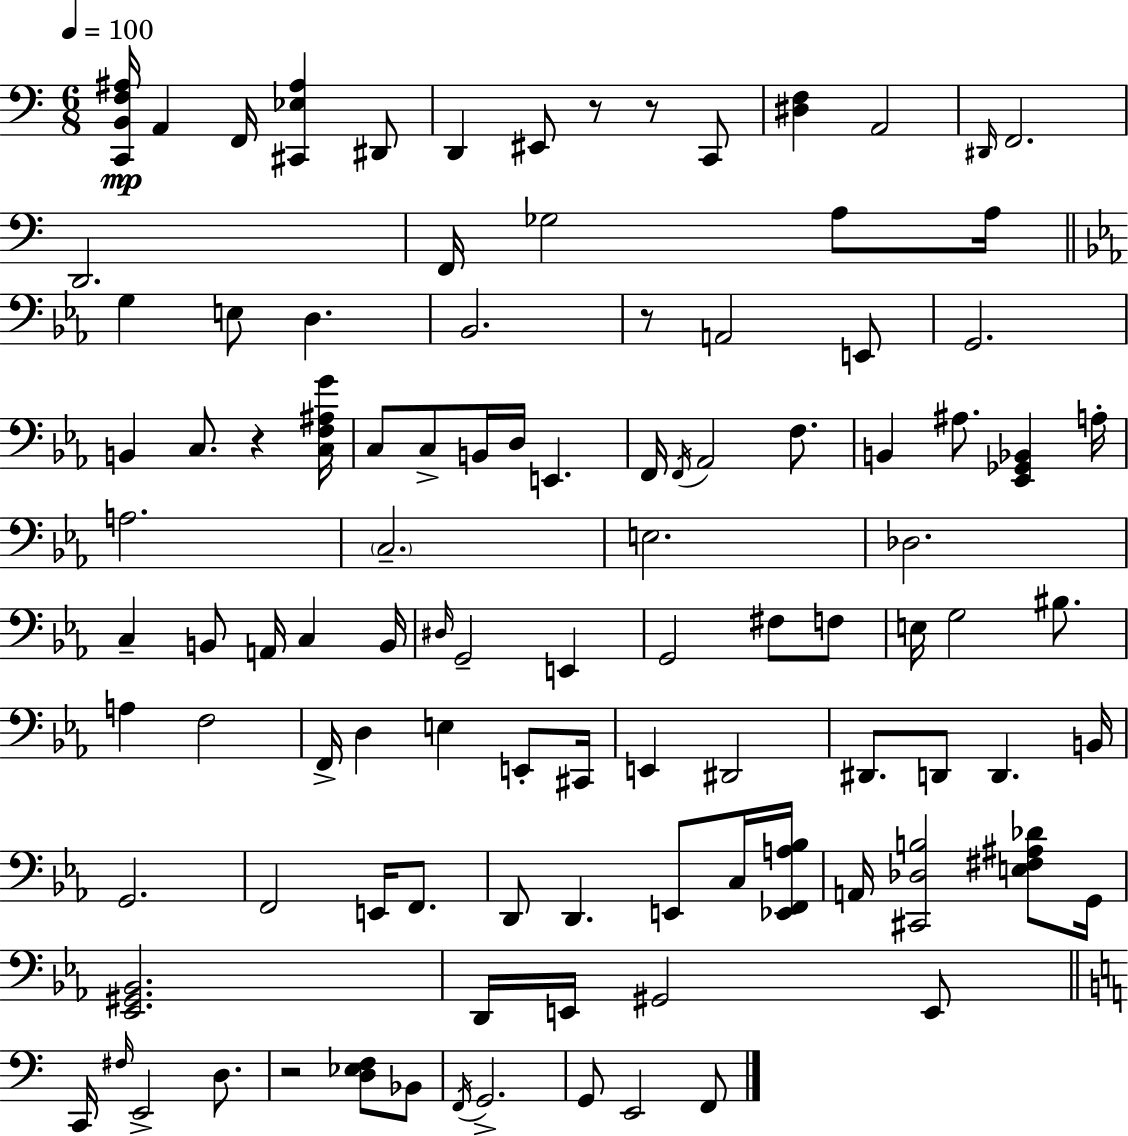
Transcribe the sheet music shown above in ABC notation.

X:1
T:
M:6/8
L:1/8
Q:1/4=100
K:C clef=bass
!mp![C,,B,,F,^A,]/2 =A,,2 F,,/2 [^C,,_E,^A,]2 ^D,, | D,,2 ^E,, z z C,, | [^D,F,]2 A,,4 | {^D,,/2} F,,6 |
D,,6 | F,,/2 _G,4 A, A,/2 ||
K:Eb clef=bass
G,2 =E, D,3 | B,,6 | z =A,,4 =E,, | G,,6 |
=B,,2 C,3/2 z2 [C,F,^A,G]/2 | C, !accent!C, =B,,/2 D,/2 =E,,3 | F,,/2 {/F,,/2} A,,4 F,3/2 | =B,,2 ^A,3/2 [E,,_G,,_B,,]2 .=A,/2 |
=A,6 | !tenuto!C,6 | =E,6 | _D,6 |
!tenuto!C,2 =B,, =A,,/2 C,2 =B,,/2 | {^D,/2} !tenuto!G,,4 =E,,2 | G,,4 ^F, =F, | =E,/2 G,4 ^B,3/2 |
=A,2 F,4 | !accent!F,,/2 D,2 =E,2 .=E,, ^C,,/2 | =E,,2 ^D,,4 | ^D,,3/2 =D,, =D,,3 =B,,/2 |
G,,6 | F,,4 =E,,/2 F,,3/2 | D,, D,,3 =E,, C,/2 [_E,,F,,=A,B,]/2 | =A,,/2 [^C,,_D,=B,]4 [=E,^F,^A,_D] G,,/2 |
[E,,^G,,B,,]6 | D,,/2 =E,,/2 ^G,,4 =E,, ||
K:Am clef=bass
C,,/2 {^F,/2} !accent!E,,4 D,3/2 | z4 [D,_E,F,] _B,, | {/F,,/2} !accent!G,,6 | G,, E,,4 F,, |]